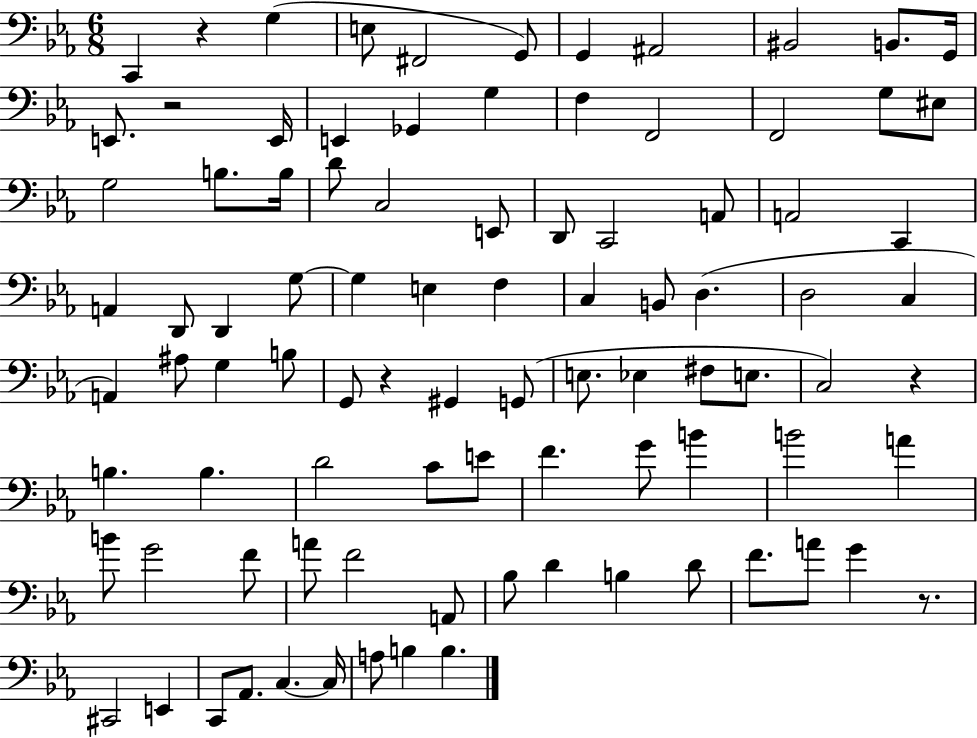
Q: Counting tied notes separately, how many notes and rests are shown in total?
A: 92